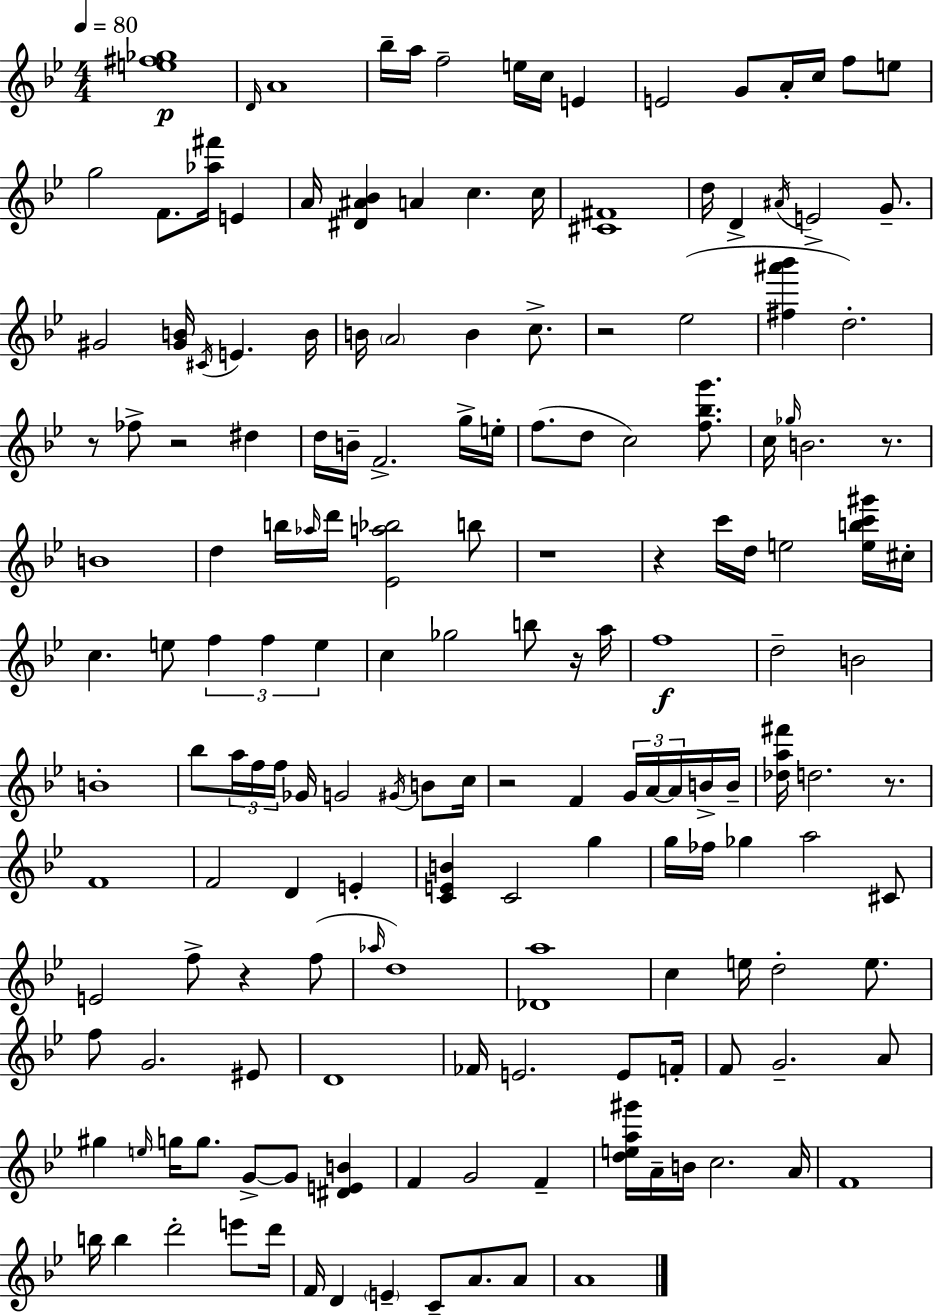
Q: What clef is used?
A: treble